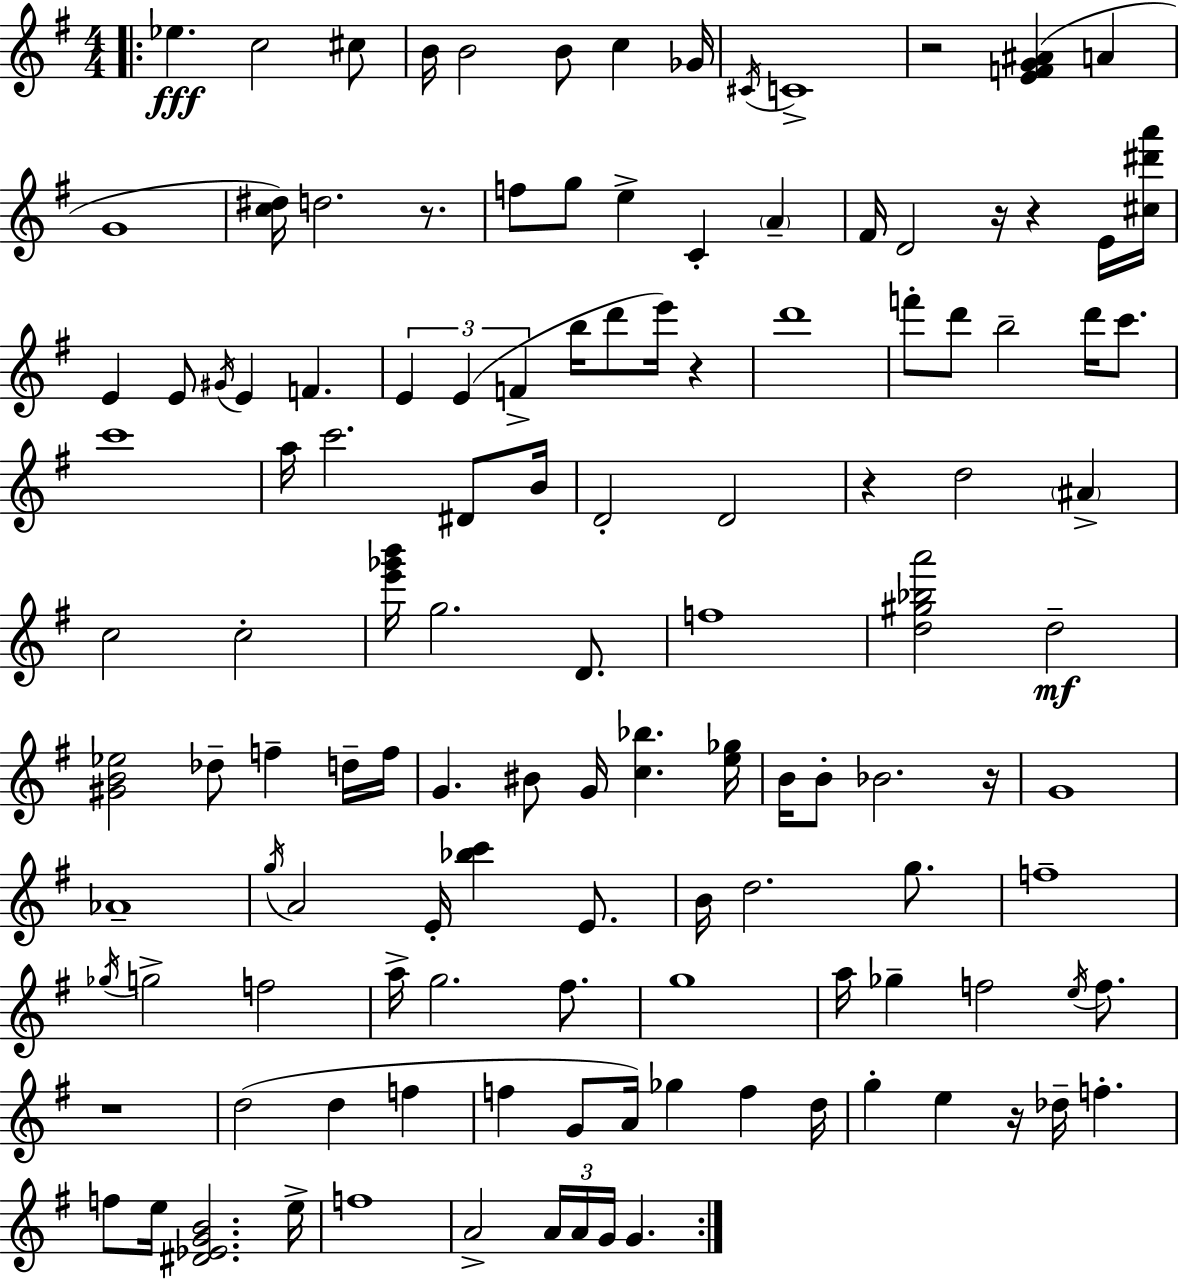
{
  \clef treble
  \numericTimeSignature
  \time 4/4
  \key g \major
  \repeat volta 2 { \bar ".|:" ees''4.\fff c''2 cis''8 | b'16 b'2 b'8 c''4 ges'16 | \acciaccatura { cis'16 } c'1-> | r2 <e' f' g' ais'>4( a'4 | \break g'1 | <c'' dis''>16) d''2. r8. | f''8 g''8 e''4-> c'4-. \parenthesize a'4-- | fis'16 d'2 r16 r4 e'16 <cis'' dis''' a'''>16 | \break e'4 e'8 \acciaccatura { gis'16 } e'4 f'4. | \tuplet 3/2 { e'4 e'4( f'4-> } b''16 d'''8 e'''16) r4 | d'''1 | f'''8-. d'''8 b''2-- d'''16 c'''8. | \break c'''1 | a''16 c'''2. dis'8 b'16 | d'2-. d'2 | r4 d''2 \parenthesize ais'4-> | \break c''2 c''2-. | <e''' ges''' b'''>16 g''2. d'8. | f''1 | <d'' gis'' bes'' a'''>2 d''2--\mf | \break <gis' b' ees''>2 des''8-- f''4-- d''16-- f''16 | g'4. bis'8 g'16 <c'' bes''>4. <e'' ges''>16 | b'16 b'8-. bes'2. r16 | g'1 | \break aes'1-- | \acciaccatura { g''16 } a'2 e'16-. <bes'' c'''>4 e'8. | b'16 d''2. g''8. | f''1-- | \break \acciaccatura { ges''16 } g''2-> f''2 | a''16-> g''2. fis''8. | g''1 | a''16 ges''4-- f''2 \acciaccatura { e''16 } f''8. | \break r1 | d''2( d''4 f''4 | f''4 g'8 a'16) ges''4 f''4 d''16 | g''4-. e''4 r16 des''16-- f''4.-. | \break f''8 e''16 <dis' ees' g' b'>2. e''16-> | f''1 | a'2-> \tuplet 3/2 { a'16 a'16 g'16 } g'4. | }
}